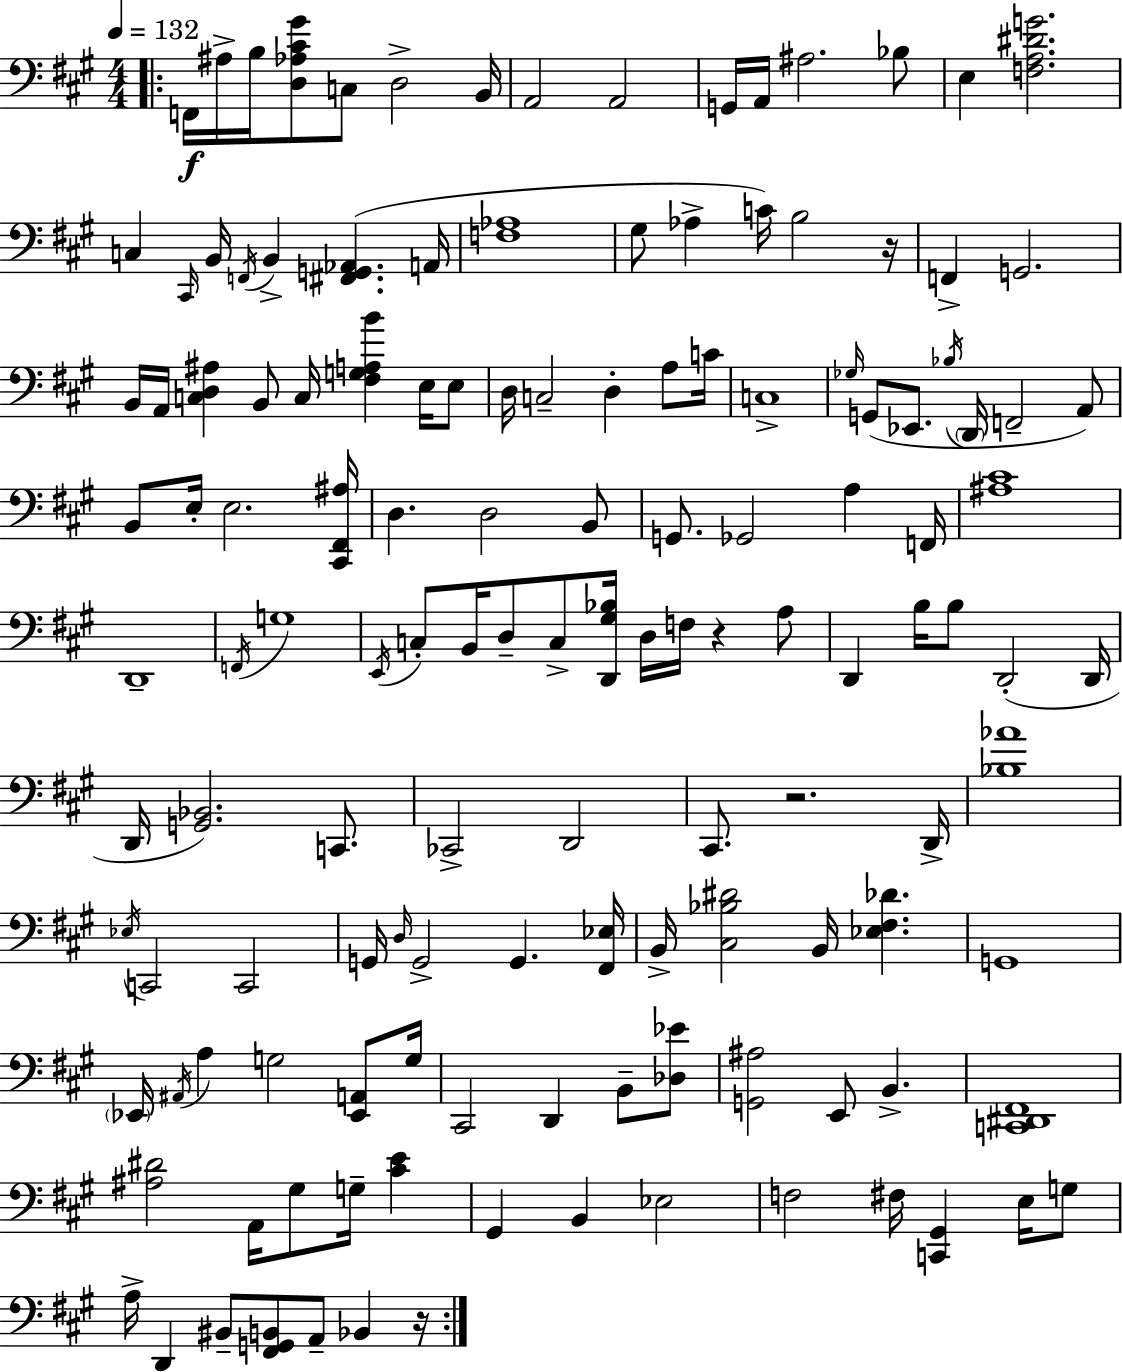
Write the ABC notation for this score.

X:1
T:
M:4/4
L:1/8
Q:1/4=132
K:A clef=bass
|: !f!=F,,/2 !accent!^A,/2 B,/2 [D,_A,CG] =C, !accent!D,4 B,,/2 | A,,4 A,,4 | =G,,/2 A,,/2 ^A,6 _B, | E,2 [=F,A,^D=G]6 |
=C,2 {^C,,/2} B,,/2 {/=F,,/2} !accent!B,,2 ([^F,,=G,,_A,,]3 =A,,/2 | [=F,_A,]8 | G, !accent!_A,2 =C/2) B,4 z/2 | !accent!=F,,2 =G,,6 |
B,,/2 A,,/2 [=C,D,^A,]2 B,, =C,/2 [F,=G,=A,B]2 E,/2 E, | D,/2 !tenuto!=C,4 .D,2 A, =C/2 | !accent!=C,8 | {_G,/2} (=G,, _E,,3/2 {/_B,/2} D,,/2 !tenuto!=F,,4 A,,) |
B,, .E,/2 E,6 [C,,F,,^A,]/2 | D,3 D,4 B,, | =G,,3/2 _G,,4 A,2 =F,,/2 | [^A,C]8 |
!tenuto!D,,8 | {/=F,,/2} =G,8 | {/E,,/2} .=C, B,,/2 !tenuto!D, !accent!=C, [D,,G,_B,]/2 D,/2 =F,/2 z2 A, | D,,2 B,/2 B, (.D,,4 D,,/2 |
D,,/2 [=G,,_B,,]6) =C,,3/2 | !accent!_C,,4 D,,4 | C,,3/2 z6 !accent!D,,/2 | [_B,_A]8 |
{/_E,/2} =C,,4 =C,,4 | =G,,/2 {D,/2} !accent!=G,,4 =G,,3 [F,,_E,]/2 | !accent!B,,/2 [C,_B,^D]4 =B,,/2 [_E,F,_D]3 | =G,,8 |
_E,,/2 {/^A,,/2} =A,2 =G,4 [_E,,=A,,] =G,/2 | C,,4 D,,2 !tenuto!B,, [_D,_E] | [=G,,^A,]4 E,, !accent!B,,3 | [=C,,^D,,F,,]8 |
[^A,^D]4 =A,,/2 G, !tenuto!=G,/2 [CE]2 | G,,2 B,,2 _E,4 | =F,4 ^F,/2 [=C,,G,,]2 E,/2 =G, | !accent!A,/2 D,,2 !tenuto!^B,, [F,,=G,,=B,,] !tenuto!A,, _B,,2 z/2 :|